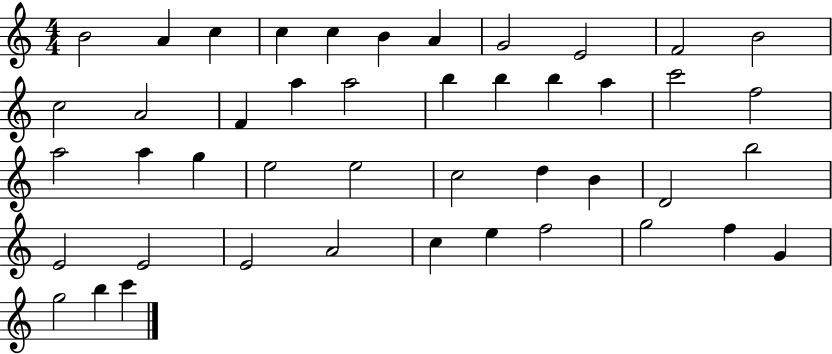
{
  \clef treble
  \numericTimeSignature
  \time 4/4
  \key c \major
  b'2 a'4 c''4 | c''4 c''4 b'4 a'4 | g'2 e'2 | f'2 b'2 | \break c''2 a'2 | f'4 a''4 a''2 | b''4 b''4 b''4 a''4 | c'''2 f''2 | \break a''2 a''4 g''4 | e''2 e''2 | c''2 d''4 b'4 | d'2 b''2 | \break e'2 e'2 | e'2 a'2 | c''4 e''4 f''2 | g''2 f''4 g'4 | \break g''2 b''4 c'''4 | \bar "|."
}